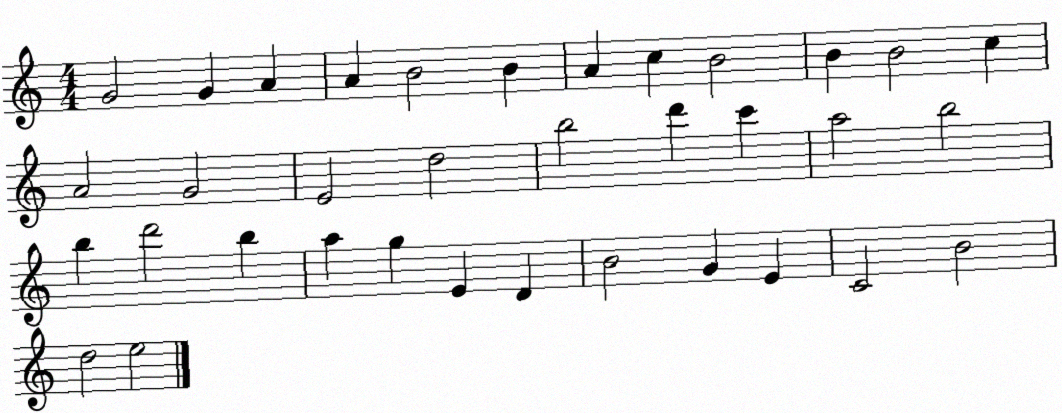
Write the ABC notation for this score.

X:1
T:
M:4/4
L:1/8
K:C
G4 G2 A2 | A2 B4 B2 | A2 c2 B4 | B2 B4 c2 |
A4 G4 | E4 d4 | b4 d'2 c'2 | a4 b4 |
b2 d'4 b2 | a2 g2 E2 D2 | B4 G2 E2 | C4 B4 |
d4 e4 |]